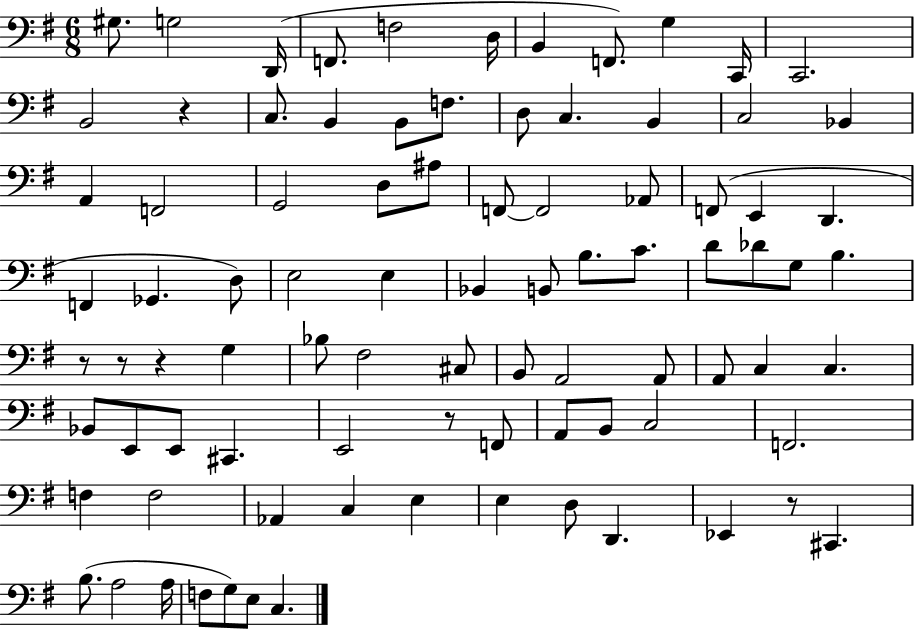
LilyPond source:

{
  \clef bass
  \numericTimeSignature
  \time 6/8
  \key g \major
  gis8. g2 d,16( | f,8. f2 d16 | b,4 f,8.) g4 c,16 | c,2. | \break b,2 r4 | c8. b,4 b,8 f8. | d8 c4. b,4 | c2 bes,4 | \break a,4 f,2 | g,2 d8 ais8 | f,8~ f,2 aes,8 | f,8( e,4 d,4. | \break f,4 ges,4. d8) | e2 e4 | bes,4 b,8 b8. c'8. | d'8 des'8 g8 b4. | \break r8 r8 r4 g4 | bes8 fis2 cis8 | b,8 a,2 a,8 | a,8 c4 c4. | \break bes,8 e,8 e,8 cis,4. | e,2 r8 f,8 | a,8 b,8 c2 | f,2. | \break f4 f2 | aes,4 c4 e4 | e4 d8 d,4. | ees,4 r8 cis,4. | \break b8.( a2 a16 | f8 g8) e8 c4. | \bar "|."
}